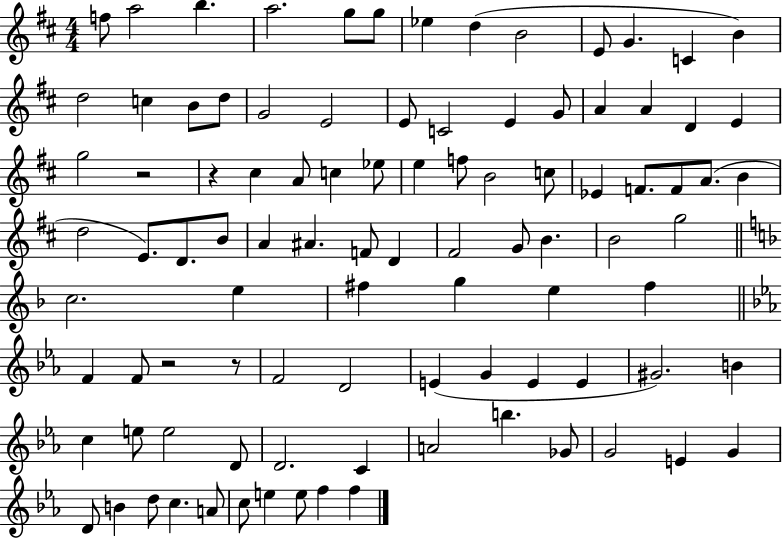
F5/e A5/h B5/q. A5/h. G5/e G5/e Eb5/q D5/q B4/h E4/e G4/q. C4/q B4/q D5/h C5/q B4/e D5/e G4/h E4/h E4/e C4/h E4/q G4/e A4/q A4/q D4/q E4/q G5/h R/h R/q C#5/q A4/e C5/q Eb5/e E5/q F5/e B4/h C5/e Eb4/q F4/e. F4/e A4/e. B4/q D5/h E4/e. D4/e. B4/e A4/q A#4/q. F4/e D4/q F#4/h G4/e B4/q. B4/h G5/h C5/h. E5/q F#5/q G5/q E5/q F#5/q F4/q F4/e R/h R/e F4/h D4/h E4/q G4/q E4/q E4/q G#4/h. B4/q C5/q E5/e E5/h D4/e D4/h. C4/q A4/h B5/q. Gb4/e G4/h E4/q G4/q D4/e B4/q D5/e C5/q. A4/e C5/e E5/q E5/e F5/q F5/q